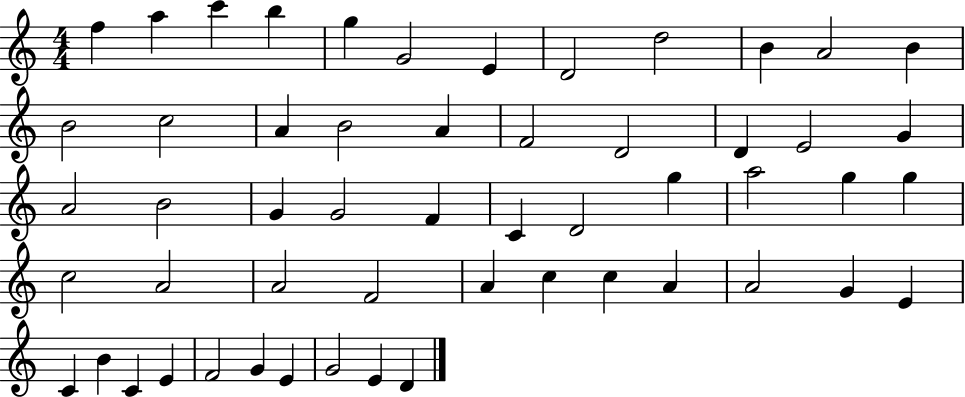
{
  \clef treble
  \numericTimeSignature
  \time 4/4
  \key c \major
  f''4 a''4 c'''4 b''4 | g''4 g'2 e'4 | d'2 d''2 | b'4 a'2 b'4 | \break b'2 c''2 | a'4 b'2 a'4 | f'2 d'2 | d'4 e'2 g'4 | \break a'2 b'2 | g'4 g'2 f'4 | c'4 d'2 g''4 | a''2 g''4 g''4 | \break c''2 a'2 | a'2 f'2 | a'4 c''4 c''4 a'4 | a'2 g'4 e'4 | \break c'4 b'4 c'4 e'4 | f'2 g'4 e'4 | g'2 e'4 d'4 | \bar "|."
}